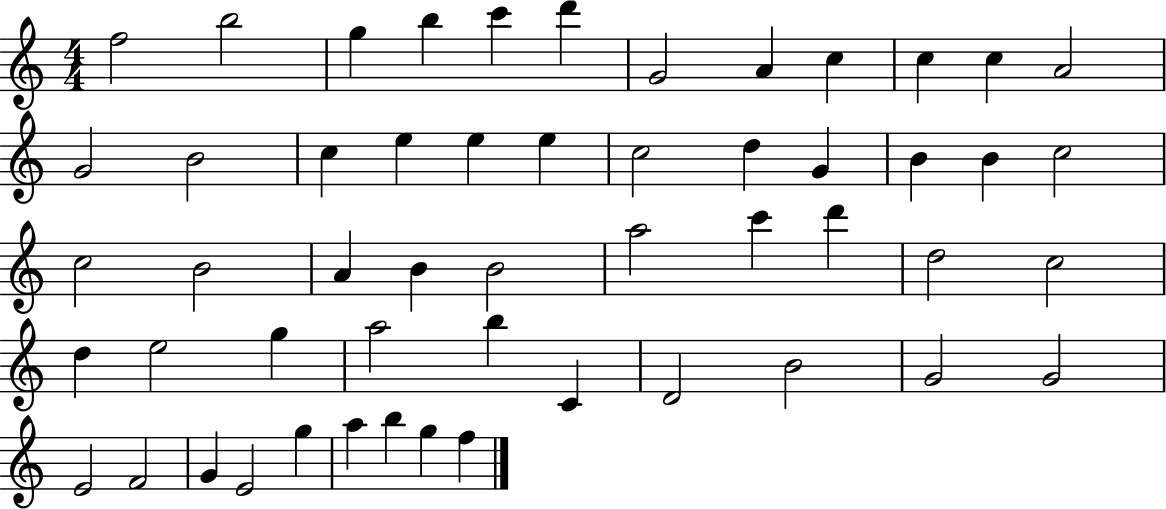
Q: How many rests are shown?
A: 0